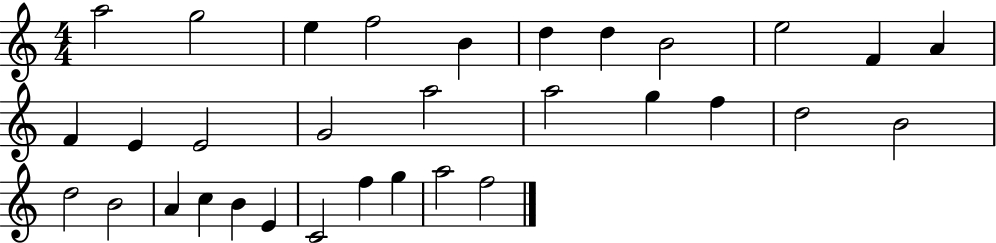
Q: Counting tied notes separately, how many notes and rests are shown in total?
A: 32